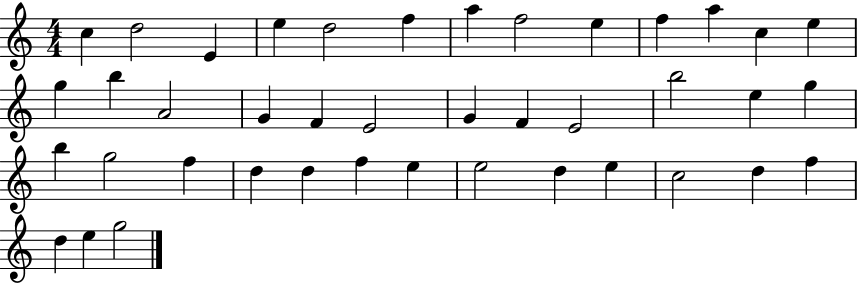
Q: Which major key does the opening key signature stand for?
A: C major